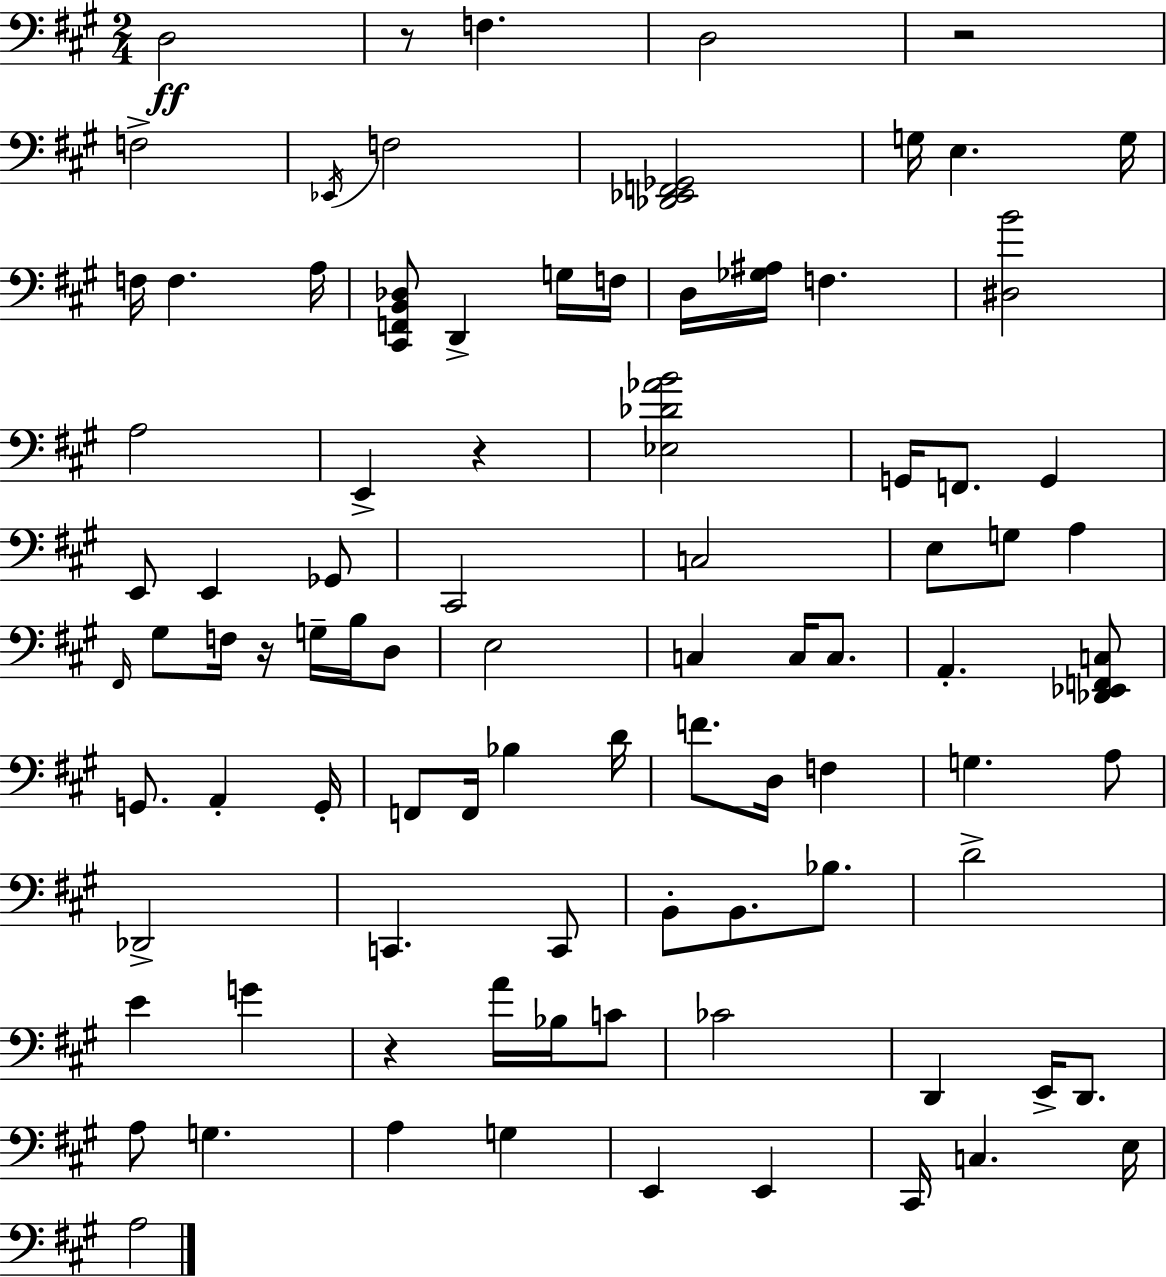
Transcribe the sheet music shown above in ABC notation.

X:1
T:
M:2/4
L:1/8
K:A clef=bass
!ff!D,4 | z =F,3 | D,4 | z4 |
!accent!=F,4 | {/_E,,/2} =F,4 | [_D,,_E,,=F,,_G,,]4 | =G,/2 E,3 =G,/2 |
=F,/2 =F,3 A,/2 | [C,,=F,,B,,_D,] !accent!=D,,2 =G,/2 =F,/2 | D,/2 [_G,^A,]/2 =F,3 | [^D,B]4 |
A,4 | !accent!E,,2 z2 | [_E,_D_AB]4 | =G,,/2 =F,,3/2 =G,,2 |
E,, E,,2 _G,, | C,,4 | =C,4 | E, =G, A,2 |
{F,,/2} G, =F,/2 z/2 !tenuto!=G,/2 B,/2 D, | E,4 | =C,2 =C,/2 =C,3/2 | .A,,3 [_D,,_E,,=F,,=C,] |
=G,,3/2 .A,,2 .=G,,/2 | =F,, =F,,/2 _B,2 D/2 | =F3/2 D,/2 =F,2 | =G,3 A, |
!accent!_D,,4 | =C,,3 =C,, | .B,, B,,3/2 _B,3/2 | !accent!D4 |
E2 =G2 | z2 A/2 _B,/2 =C | _C4 | D,,2 !accent!E,,/2 D,,3/2 |
A, =G,3 | A,2 =G,2 | E,,2 E,,2 | C,,/2 =C,3 E,/2 |
A,4 |]